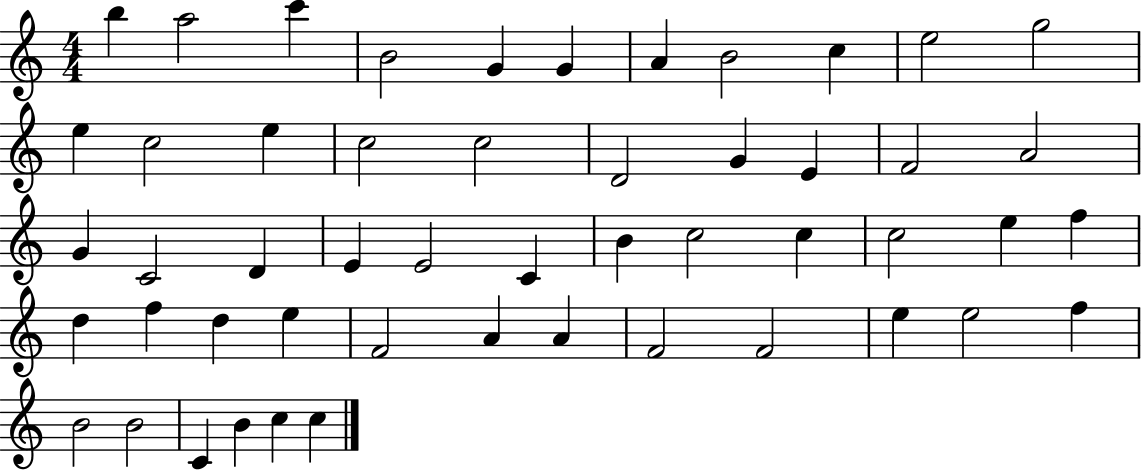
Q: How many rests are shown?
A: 0